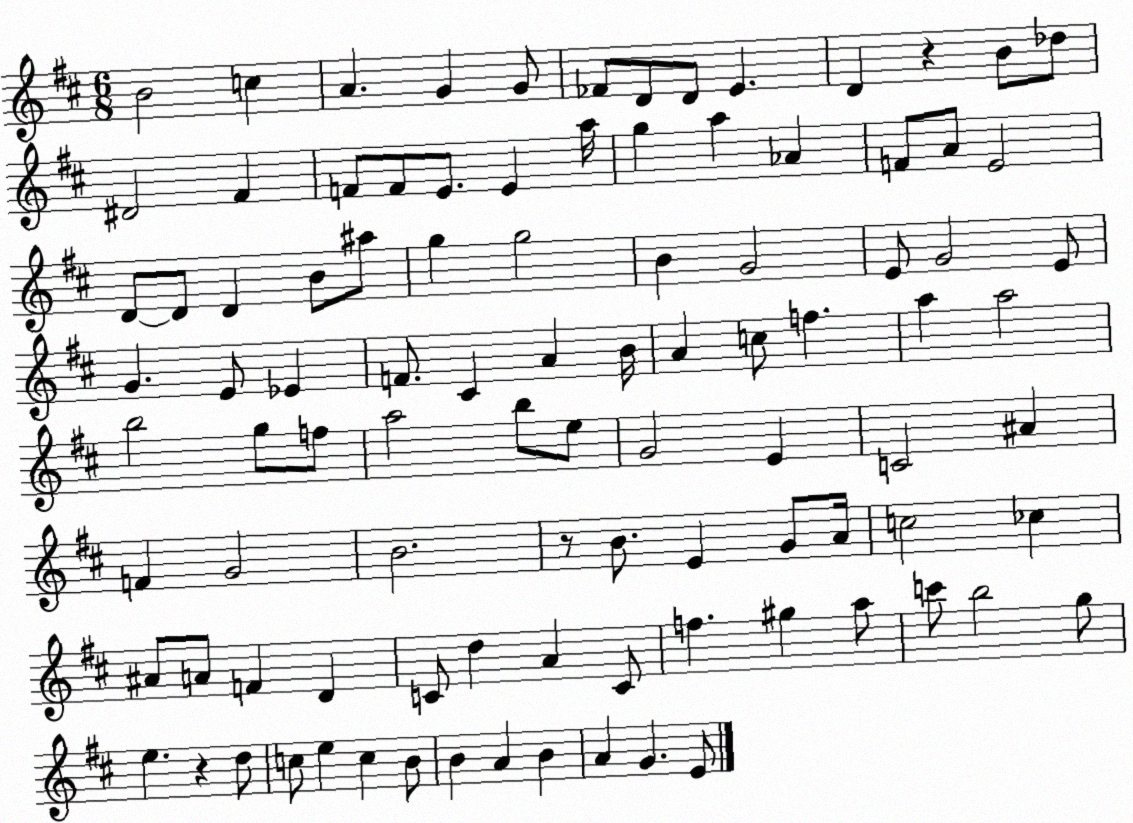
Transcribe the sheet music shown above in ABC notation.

X:1
T:
M:6/8
L:1/8
K:D
B4 =c2 | A3 G2 G | _F D D E3 | D2 z2 B _d |
^D4 F2 | =F =F E3/2 E2 a/2 | g2 a2 _A2 | =F A E4 |
D- D D2 B ^a | g2 g4 | B2 G4 | E G4 E |
G3 E _E2 | =F3/2 C2 A2 B/2 | A2 =c =f3 | a2 a4 |
b4 g =f | a4 b e | G4 E2 | =C4 ^A2 |
=F2 G4 | B6 | z B3/2 E2 G A/2 | =c4 _c2 |
^A =A =F2 D2 | =C d2 A2 =C | =f3 ^g2 a | =c' b4 g |
e3 z2 d | =c e2 =c2 B | B2 A2 B2 | A2 G3 E |]